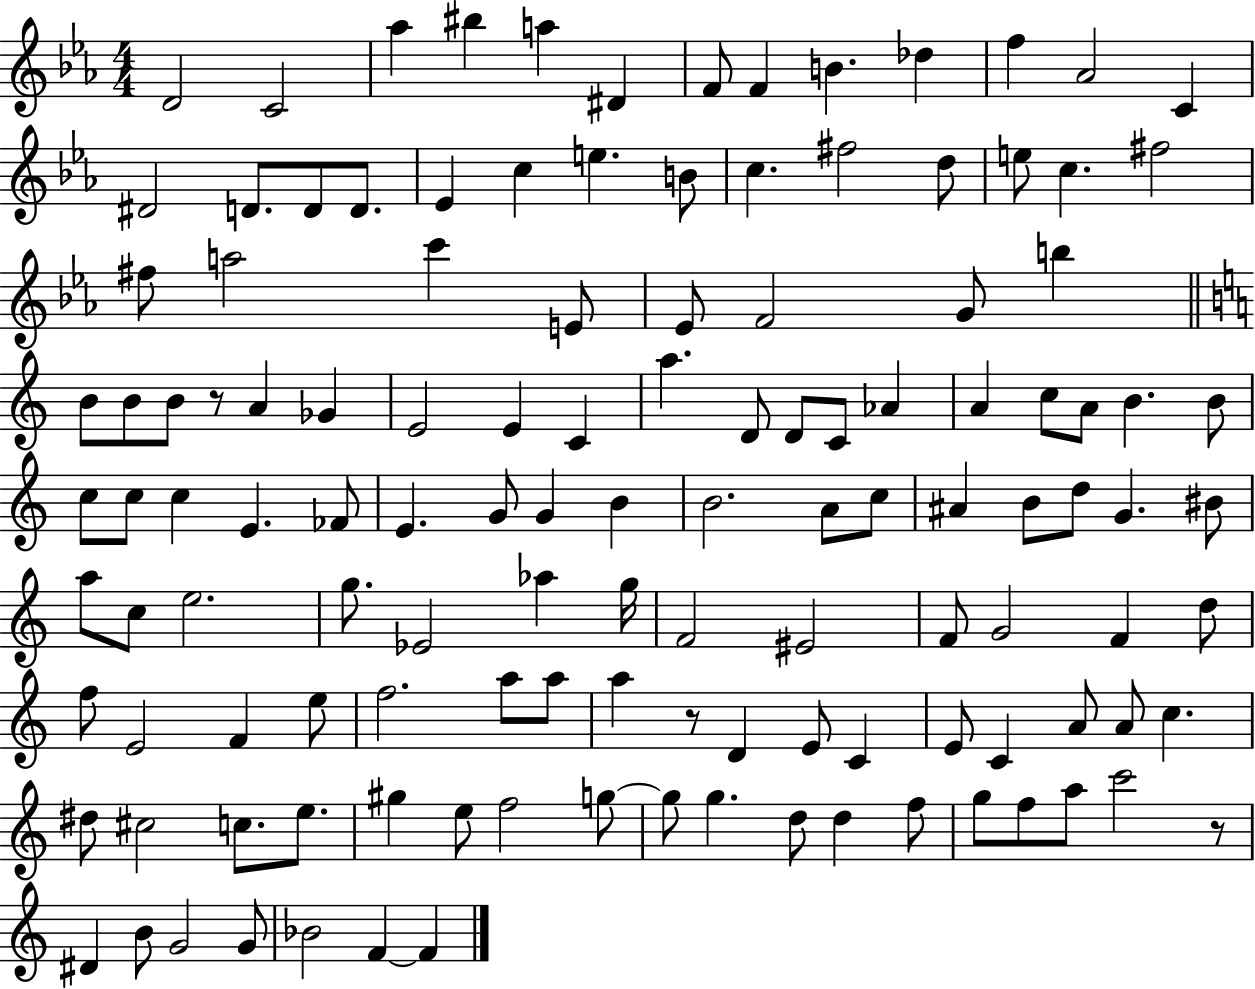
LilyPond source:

{
  \clef treble
  \numericTimeSignature
  \time 4/4
  \key ees \major
  d'2 c'2 | aes''4 bis''4 a''4 dis'4 | f'8 f'4 b'4. des''4 | f''4 aes'2 c'4 | \break dis'2 d'8. d'8 d'8. | ees'4 c''4 e''4. b'8 | c''4. fis''2 d''8 | e''8 c''4. fis''2 | \break fis''8 a''2 c'''4 e'8 | ees'8 f'2 g'8 b''4 | \bar "||" \break \key c \major b'8 b'8 b'8 r8 a'4 ges'4 | e'2 e'4 c'4 | a''4. d'8 d'8 c'8 aes'4 | a'4 c''8 a'8 b'4. b'8 | \break c''8 c''8 c''4 e'4. fes'8 | e'4. g'8 g'4 b'4 | b'2. a'8 c''8 | ais'4 b'8 d''8 g'4. bis'8 | \break a''8 c''8 e''2. | g''8. ees'2 aes''4 g''16 | f'2 eis'2 | f'8 g'2 f'4 d''8 | \break f''8 e'2 f'4 e''8 | f''2. a''8 a''8 | a''4 r8 d'4 e'8 c'4 | e'8 c'4 a'8 a'8 c''4. | \break dis''8 cis''2 c''8. e''8. | gis''4 e''8 f''2 g''8~ | g''8 g''4. d''8 d''4 f''8 | g''8 f''8 a''8 c'''2 r8 | \break dis'4 b'8 g'2 g'8 | bes'2 f'4~ f'4 | \bar "|."
}